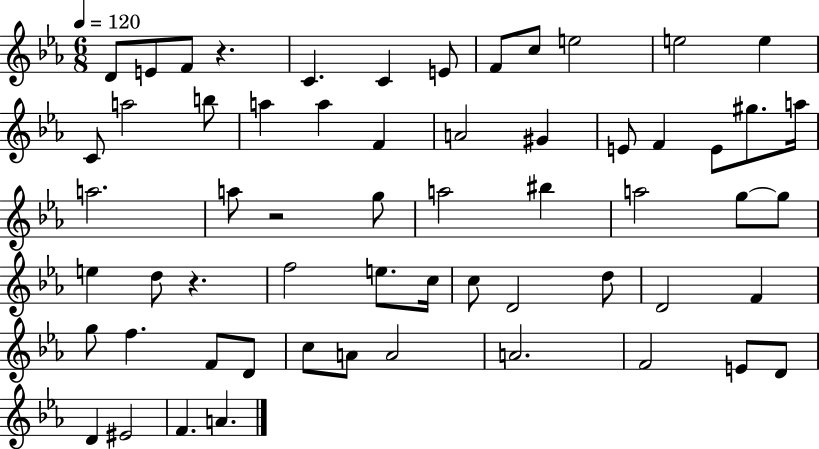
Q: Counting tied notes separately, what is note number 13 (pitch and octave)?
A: A5